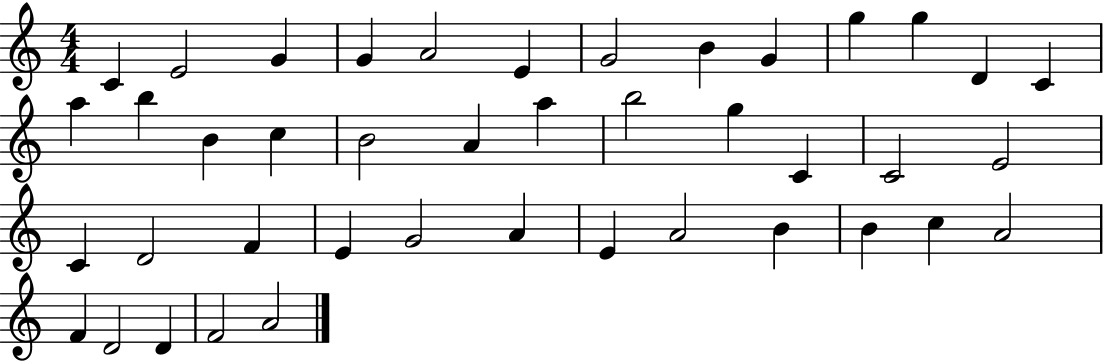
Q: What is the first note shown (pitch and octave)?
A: C4